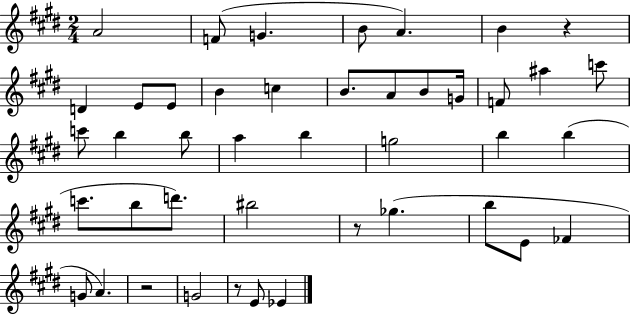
A4/h F4/e G4/q. B4/e A4/q. B4/q R/q D4/q E4/e E4/e B4/q C5/q B4/e. A4/e B4/e G4/s F4/e A#5/q C6/e C6/e B5/q B5/e A5/q B5/q G5/h B5/q B5/q C6/e. B5/e D6/e. B#5/h R/e Gb5/q. B5/e E4/e Fb4/q G4/e A4/q. R/h G4/h R/e E4/e Eb4/q